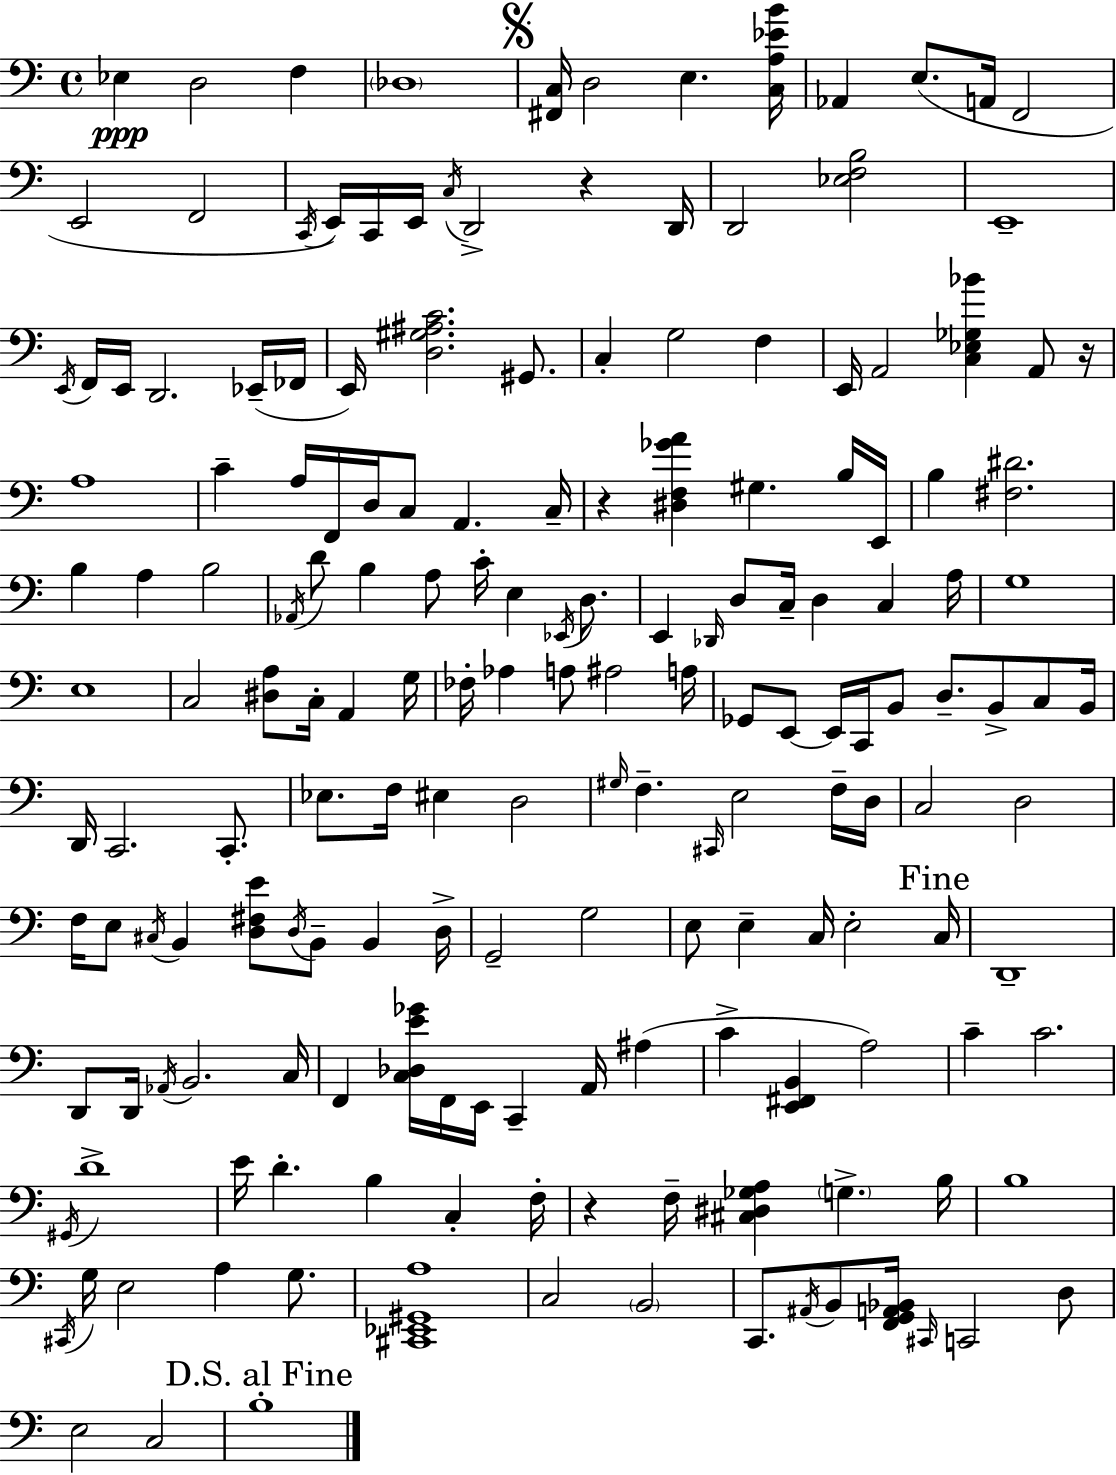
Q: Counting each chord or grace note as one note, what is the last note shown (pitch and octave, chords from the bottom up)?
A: B3